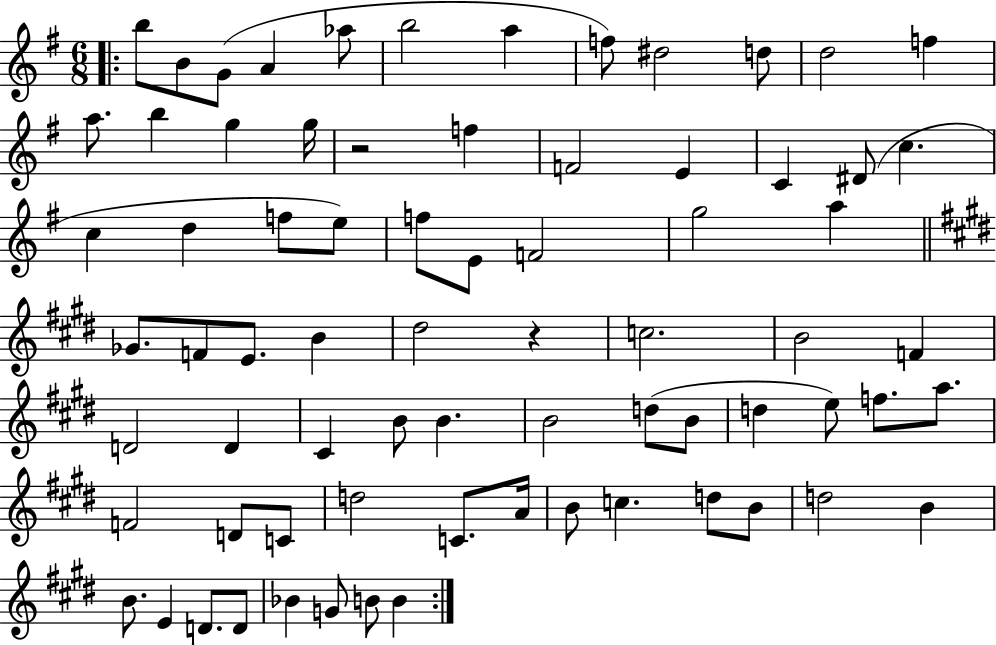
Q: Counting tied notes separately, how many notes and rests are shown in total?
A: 73